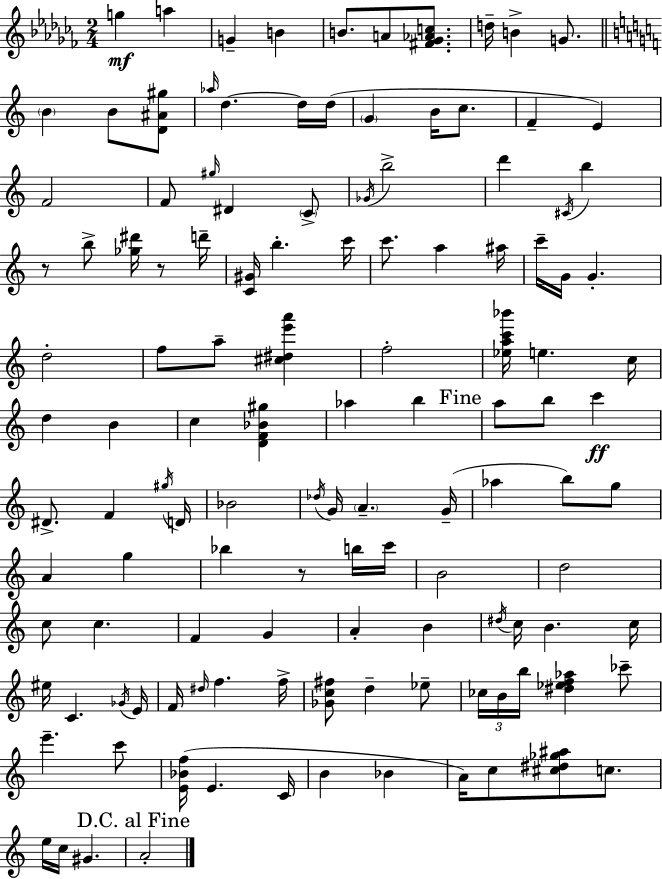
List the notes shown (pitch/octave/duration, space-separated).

G5/q A5/q G4/q B4/q B4/e. A4/e [F#4,Gb4,Ab4,C5]/e. D5/s B4/q G4/e. B4/q B4/e [D4,A#4,G#5]/e {Ab5/s} D5/q. D5/s D5/s G4/q B4/s C5/e. F4/q E4/q F4/h F4/e {G#5/s} D#4/q C4/e {Gb4/s} B5/h D6/q {C#4/s} B5/q R/e B5/e [Gb5,D#6]/s R/e D6/s [C4,G#4]/s B5/q. C6/s C6/e. A5/q A#5/s C6/s G4/s G4/q. D5/h F5/e A5/e [C#5,D#5,E6,A6]/q F5/h [Eb5,A5,C6,Bb6]/s E5/q. C5/s D5/q B4/q C5/q [D4,F4,Bb4,G#5]/q Ab5/q B5/q A5/e B5/e C6/q D#4/e. F4/q {G#5/s} D4/s Bb4/h {Db5/s} G4/s A4/q. G4/s Ab5/q B5/e G5/e A4/q G5/q Bb5/q R/e B5/s C6/s B4/h D5/h C5/e C5/q. F4/q G4/q A4/q B4/q {D#5/s} C5/s B4/q. C5/s E#5/s C4/q. {Gb4/s} E4/s F4/s {D#5/s} F5/q. F5/s [Gb4,C5,F#5]/e D5/q Eb5/e 3(Cb5/s B4/s B5/s) [D#5,Eb5,F5,Ab5]/q Cb6/e E6/q. C6/e [E4,Bb4,F5]/s E4/q. C4/s B4/q Bb4/q A4/s C5/e [C#5,D#5,Gb5,A#5]/e C5/e. E5/s C5/s G#4/q. A4/h